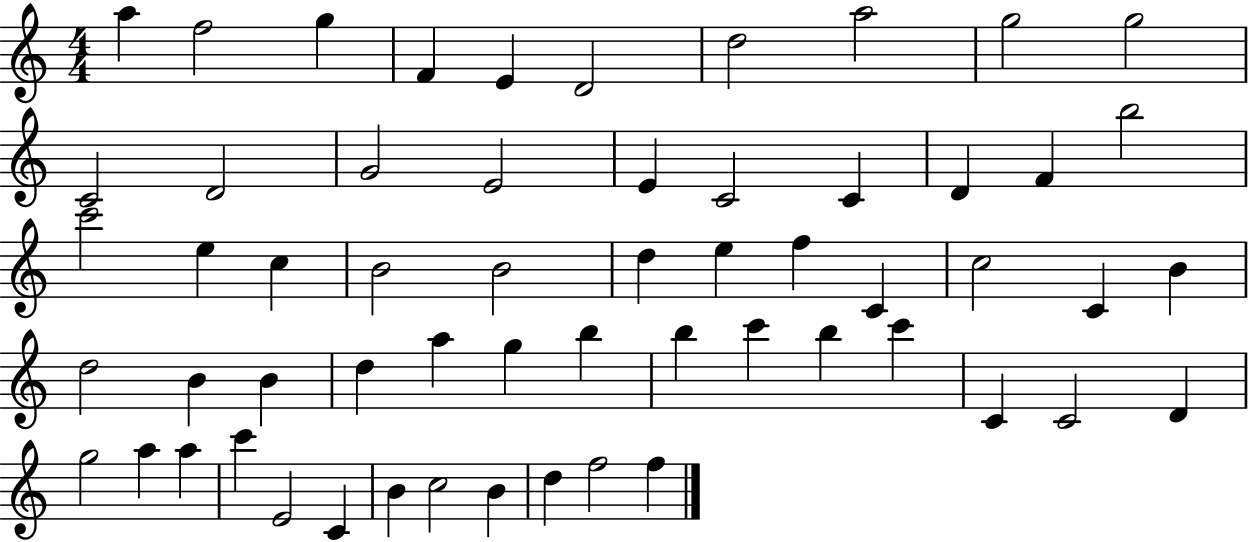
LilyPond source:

{
  \clef treble
  \numericTimeSignature
  \time 4/4
  \key c \major
  a''4 f''2 g''4 | f'4 e'4 d'2 | d''2 a''2 | g''2 g''2 | \break c'2 d'2 | g'2 e'2 | e'4 c'2 c'4 | d'4 f'4 b''2 | \break c'''2 e''4 c''4 | b'2 b'2 | d''4 e''4 f''4 c'4 | c''2 c'4 b'4 | \break d''2 b'4 b'4 | d''4 a''4 g''4 b''4 | b''4 c'''4 b''4 c'''4 | c'4 c'2 d'4 | \break g''2 a''4 a''4 | c'''4 e'2 c'4 | b'4 c''2 b'4 | d''4 f''2 f''4 | \break \bar "|."
}